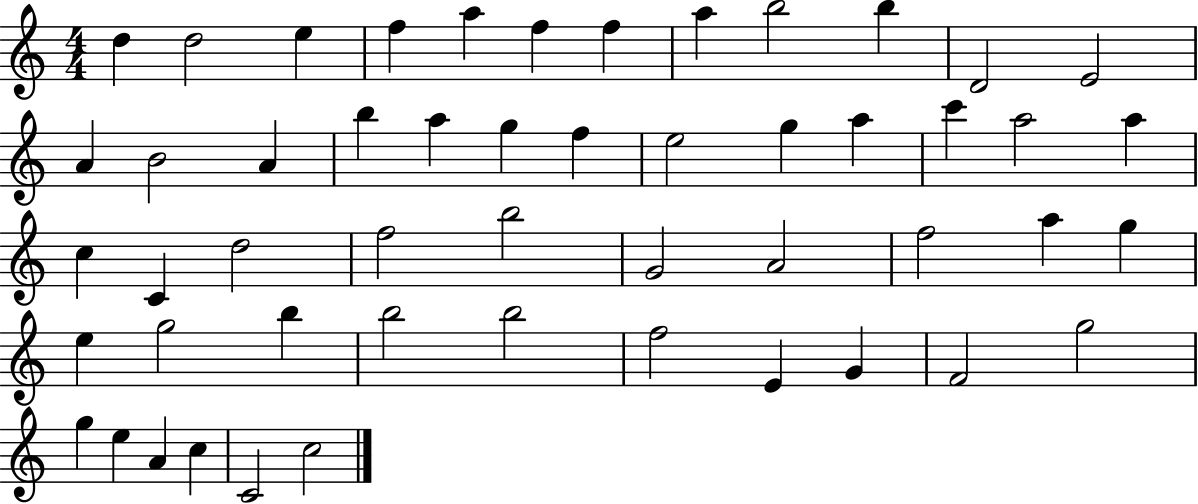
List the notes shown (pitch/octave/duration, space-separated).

D5/q D5/h E5/q F5/q A5/q F5/q F5/q A5/q B5/h B5/q D4/h E4/h A4/q B4/h A4/q B5/q A5/q G5/q F5/q E5/h G5/q A5/q C6/q A5/h A5/q C5/q C4/q D5/h F5/h B5/h G4/h A4/h F5/h A5/q G5/q E5/q G5/h B5/q B5/h B5/h F5/h E4/q G4/q F4/h G5/h G5/q E5/q A4/q C5/q C4/h C5/h